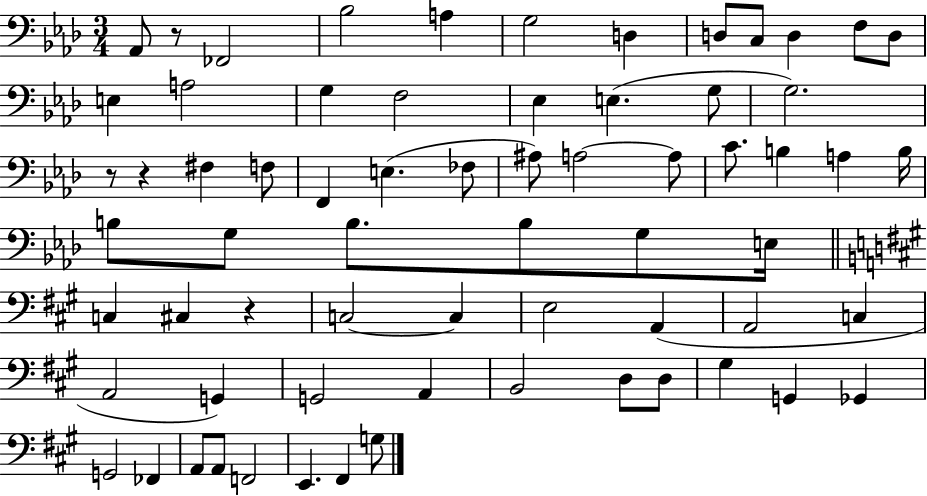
Ab2/e R/e Fb2/h Bb3/h A3/q G3/h D3/q D3/e C3/e D3/q F3/e D3/e E3/q A3/h G3/q F3/h Eb3/q E3/q. G3/e G3/h. R/e R/q F#3/q F3/e F2/q E3/q. Fb3/e A#3/e A3/h A3/e C4/e. B3/q A3/q B3/s B3/e G3/e B3/e. B3/e G3/e E3/s C3/q C#3/q R/q C3/h C3/q E3/h A2/q A2/h C3/q A2/h G2/q G2/h A2/q B2/h D3/e D3/e G#3/q G2/q Gb2/q G2/h Fb2/q A2/e A2/e F2/h E2/q. F#2/q G3/e